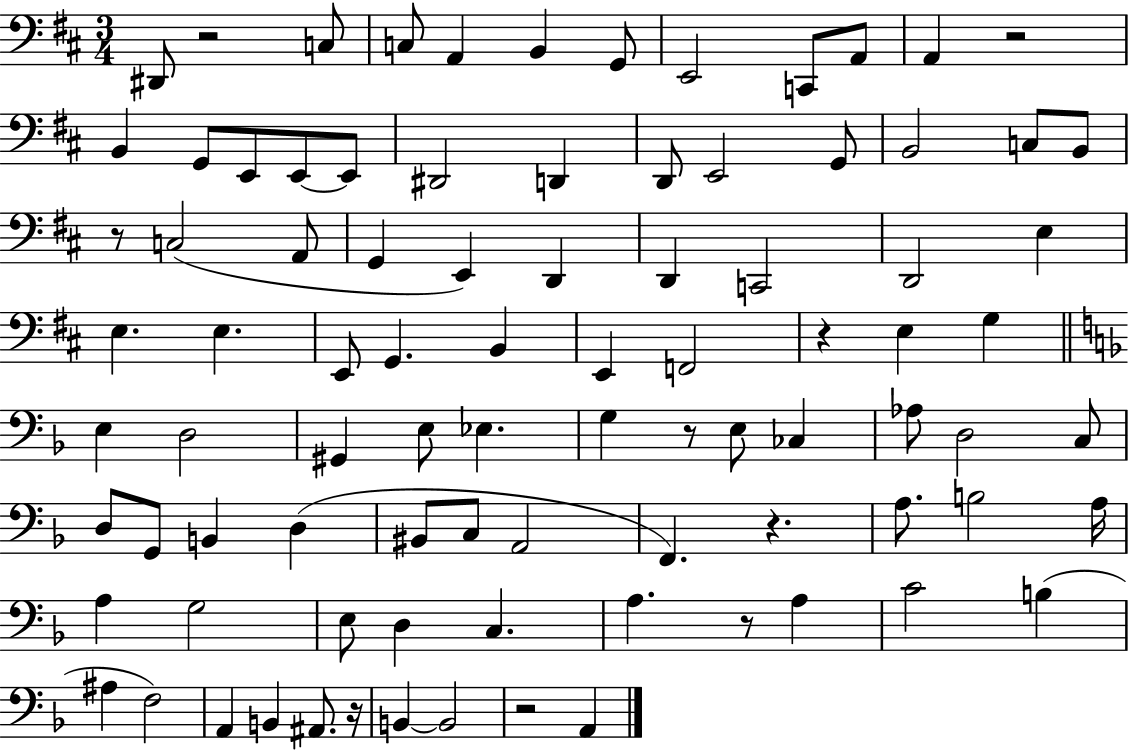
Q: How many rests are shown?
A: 9